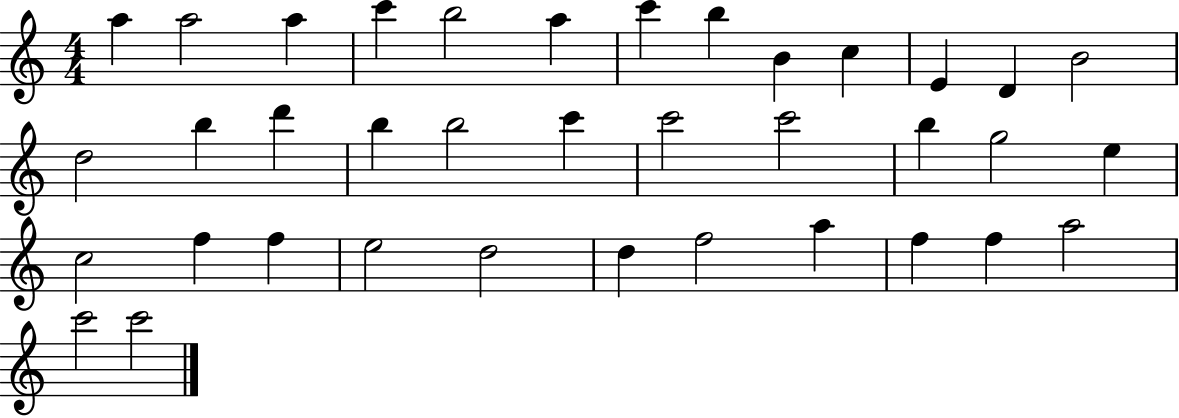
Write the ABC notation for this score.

X:1
T:
M:4/4
L:1/8
K:C
a2 a4 a2 | c'2 b4 a2 | c'2 b2 B2 c2 | E2 D2 B4 |
d4 b2 d'2 | b2 b4 c'2 | c'4 c'4 | b2 g4 e2 |
c4 f2 f2 | e4 d4 | d2 f4 a2 | f2 f2 a4 |
c'4 c'4 |]